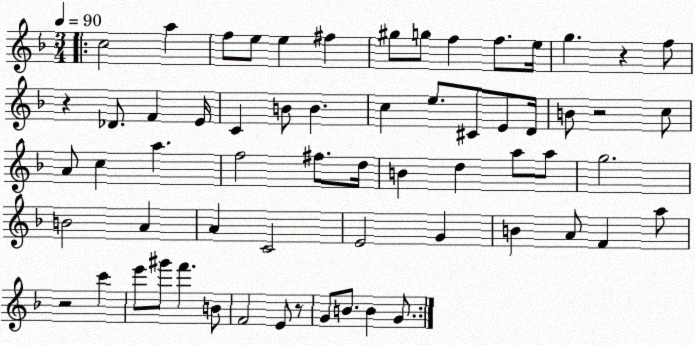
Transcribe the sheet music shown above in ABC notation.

X:1
T:
M:3/4
L:1/8
Q:1/4=90
K:F
|: c4 a2 | f e e2 ^f2 | ^g =g f2 f3/2 e/2 | g3 z2 f |
z2 _D3/2 F2 E/2 | C2 =B =B3 | c2 e3/2 ^C E D/2 | =B z4 c |
A c2 a3 | f4 ^f3/2 d/2 | =B2 d2 a a | g6 |
=B4 A2 | A2 C4 | E4 G2 | =B2 A F2 a |
z4 c'2 | e' ^g' f'3 =B | F4 E z | G =B3/2 =B2 G3/2 :|